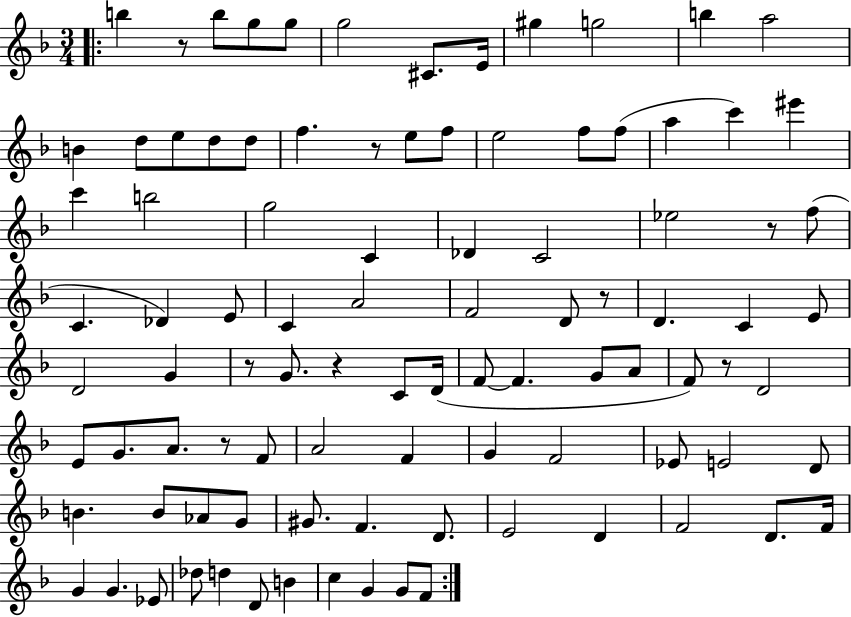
{
  \clef treble
  \numericTimeSignature
  \time 3/4
  \key f \major
  \repeat volta 2 { \bar ".|:" b''4 r8 b''8 g''8 g''8 | g''2 cis'8. e'16 | gis''4 g''2 | b''4 a''2 | \break b'4 d''8 e''8 d''8 d''8 | f''4. r8 e''8 f''8 | e''2 f''8 f''8( | a''4 c'''4) eis'''4 | \break c'''4 b''2 | g''2 c'4 | des'4 c'2 | ees''2 r8 f''8( | \break c'4. des'4) e'8 | c'4 a'2 | f'2 d'8 r8 | d'4. c'4 e'8 | \break d'2 g'4 | r8 g'8. r4 c'8 d'16( | f'8~ f'4. g'8 a'8 | f'8) r8 d'2 | \break e'8 g'8. a'8. r8 f'8 | a'2 f'4 | g'4 f'2 | ees'8 e'2 d'8 | \break b'4. b'8 aes'8 g'8 | gis'8. f'4. d'8. | e'2 d'4 | f'2 d'8. f'16 | \break g'4 g'4. ees'8 | des''8 d''4 d'8 b'4 | c''4 g'4 g'8 f'8 | }
}